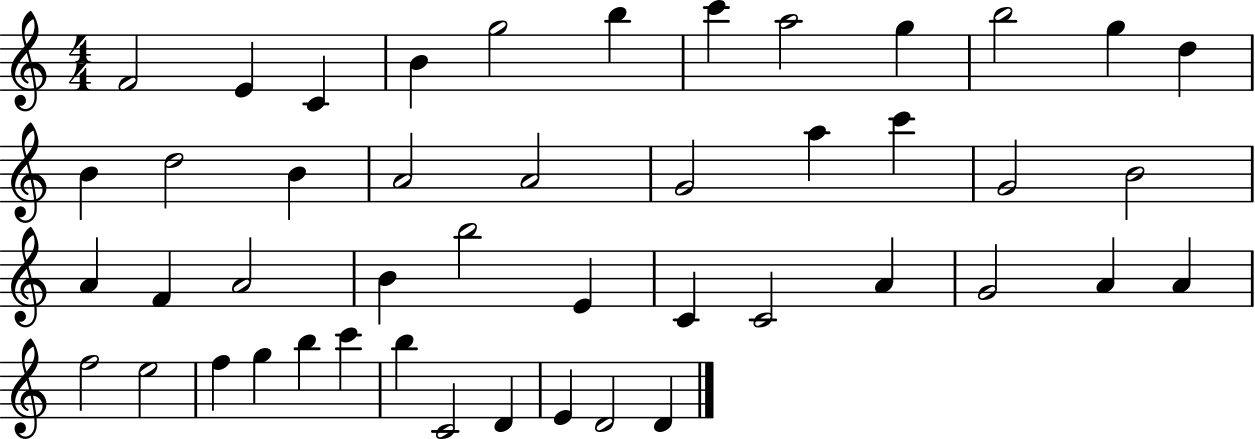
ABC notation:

X:1
T:
M:4/4
L:1/8
K:C
F4 E2 C2 | B2 g4 b2 | c'2 a4 g2 | b4 g2 d2 |
B2 d4 B2 | A4 A4 | G4 a2 c'2 | G4 B4 |
A2 F2 A4 | B2 b4 E2 | C2 C4 A2 | G4 A2 A2 |
f4 e4 | f2 g2 b2 c'2 | b2 C4 D2 | E2 D4 D2 |]